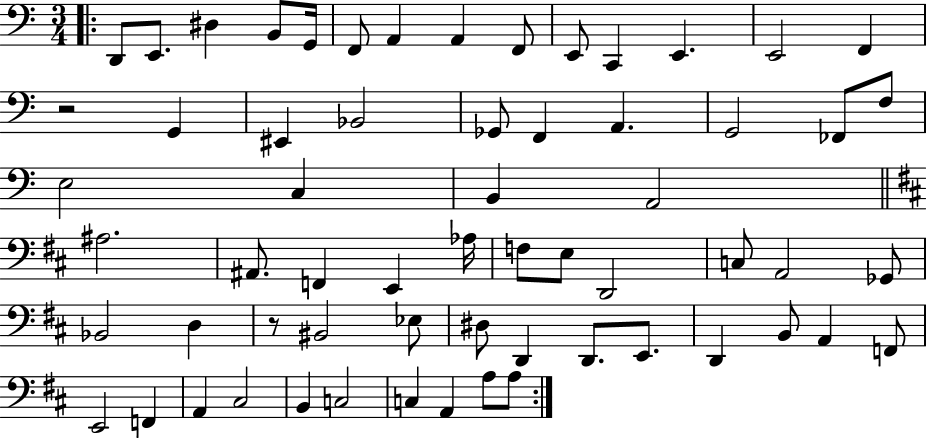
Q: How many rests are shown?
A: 2